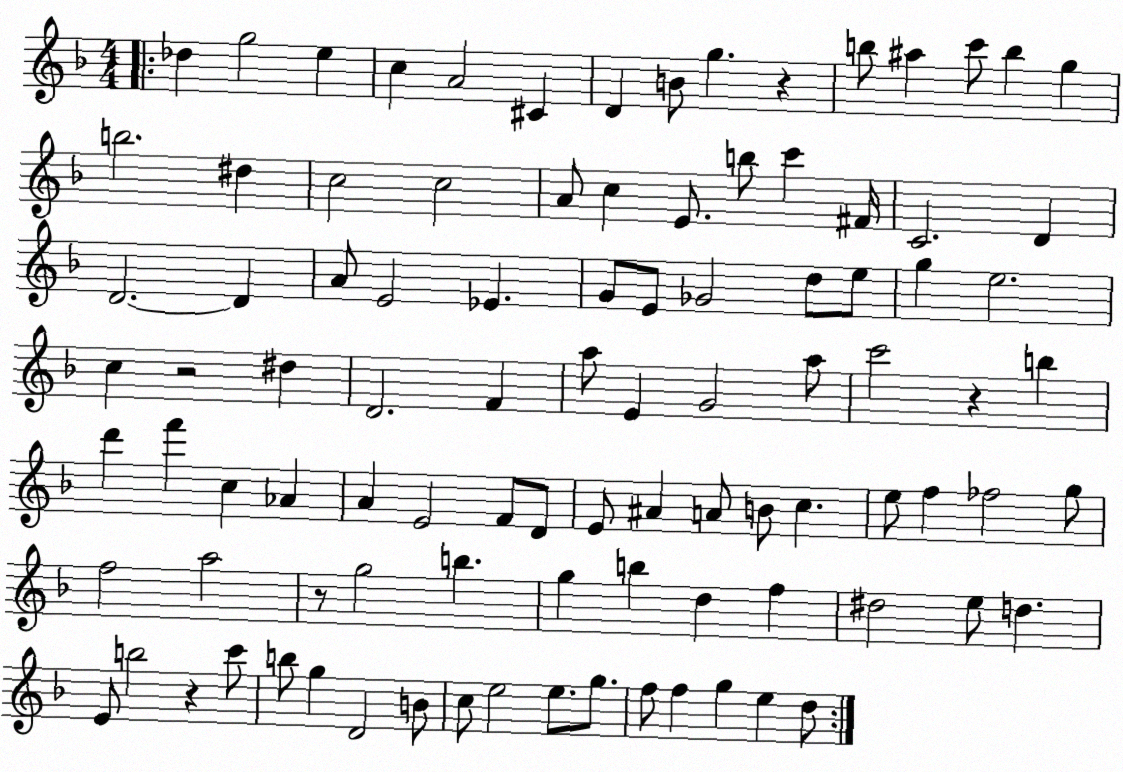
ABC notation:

X:1
T:
M:4/4
L:1/8
K:F
|: _d2 g4 e2 | c2 A4 ^C2 | D2 =B g3 z2 | =b ^a2 c' =b2 g2 |
=b6 ^d2 | c4 c4 | A c2 E3/2 =b c'2 ^F/2 | C6 D2 |
D6- D2 | A E4 _E3 | G E _G4 d e | g2 e6 |
c2 z4 ^d2 | D6 F2 | a E2 G4 a | c'4 z2 =b2 |
d'2 f'2 c2 _A2 | A2 E4 F D | E ^A2 =A =B c3 | e f2 _f4 g |
f4 a4 | z g4 =b3 | g2 =b2 d2 f2 | ^d4 e =d3 |
E =b4 z2 c' | =b g2 D4 =B | c e4 e3/2 g3/2 | f f2 g2 e2 d :|